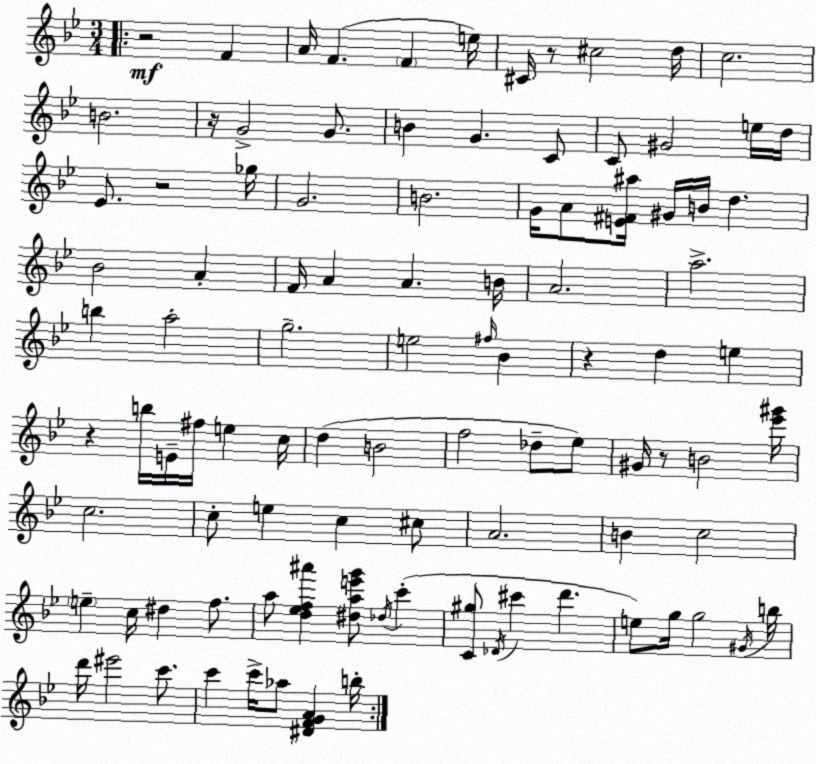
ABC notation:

X:1
T:
M:3/4
L:1/8
K:Gm
|: !mf!z4 F2 | A/2 (F3 F2 =e/2) | ^C/2 z ^c4 d/2 | c6 |
=B6 | z/2 !accent!G4 G3/2 | =B2 G3 C | C ^G4 =e/2 d/2 |
E3/2 z4 _g/2 | G6 | =B6 | G/2 A [=E^F^a]/2 ^G/2 =B/2 d3 |
B4 .A2 | F/2 A2 A3 =B/2 | A6 | !accent!a6 |
=b2 .a4 | !tenuto!g6 | =e4 {^f/2} B2 | z2 d2 =e2 |
z2 =b/2 !tenuto!=E/2 ^f/2 =e2 c/2 | (d2 =B4 | f4 !tenuto!_d e) | ^G/2 z =B4 [e'^g']/2 |
c6 | .c =e2 c2 ^c | A6 | =B2 c4 |
!tenuto!=e2 c/2 ^d2 f3/2 | a [def^a']2 [^d=a=e'g'] {/_d/2} (.c'2 | [C^g] {/_D/2} ^c'2 =d'3 | =e) g/2 g4 {/^G/2} =b/2 |
d'/2 ^e'4 c'3/2 | c'2 !accent!c'/2 _a [^DFG=A]2 .=b/2 :|